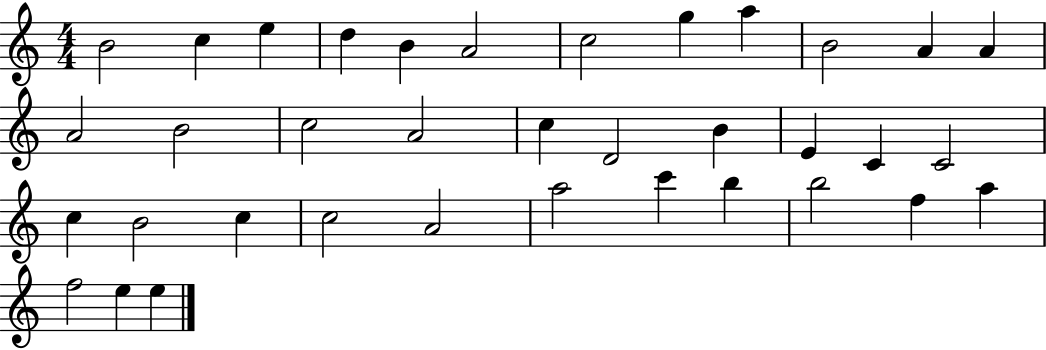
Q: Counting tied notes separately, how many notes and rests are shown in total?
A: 36